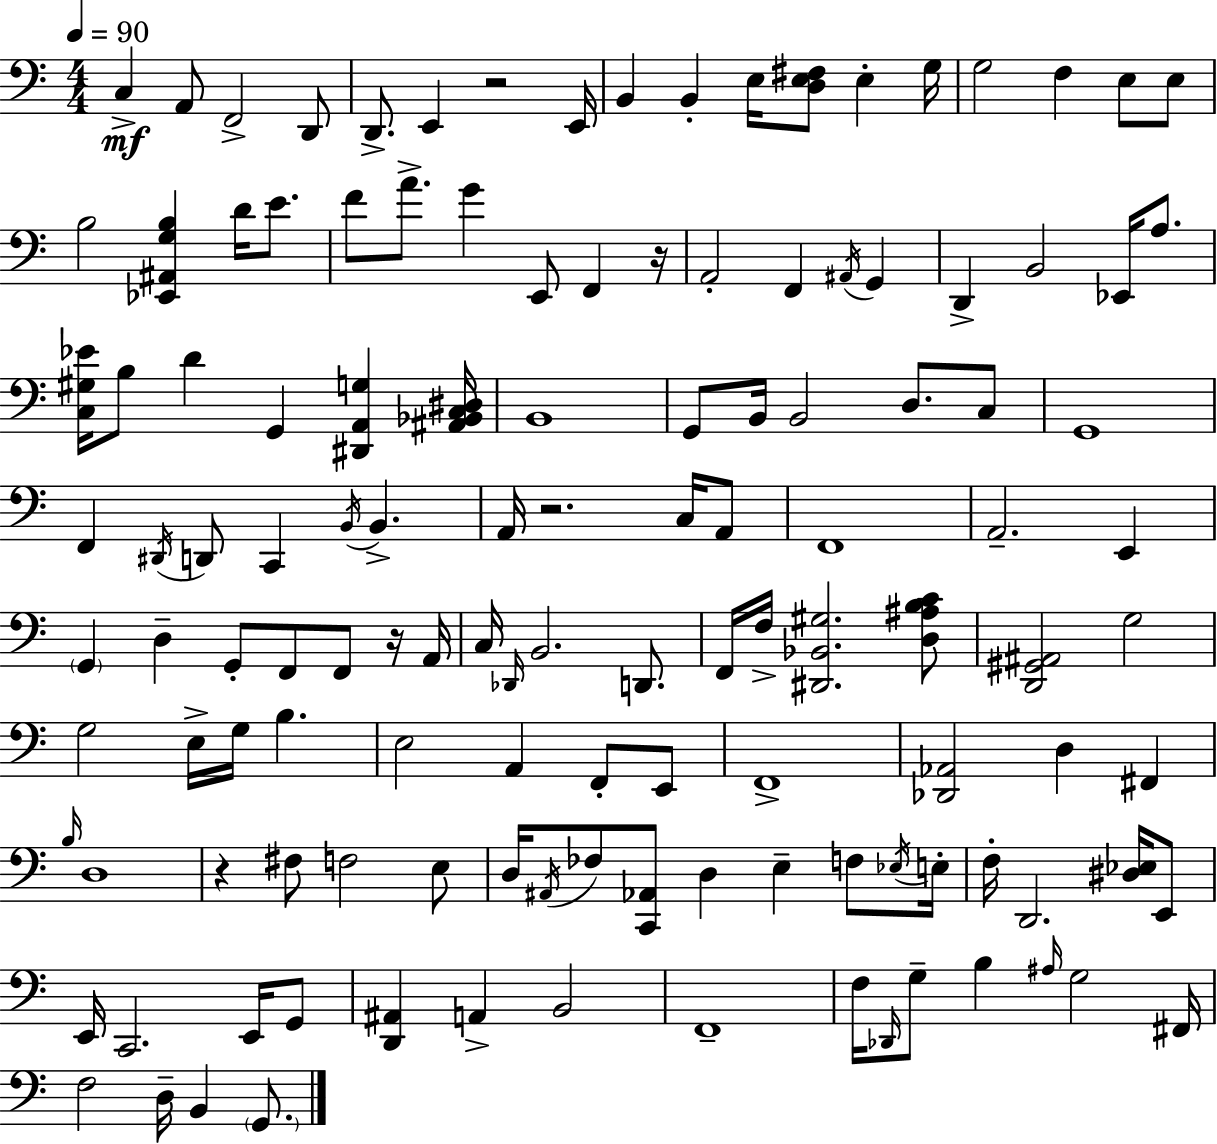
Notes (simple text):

C3/q A2/e F2/h D2/e D2/e. E2/q R/h E2/s B2/q B2/q E3/s [D3,E3,F#3]/e E3/q G3/s G3/h F3/q E3/e E3/e B3/h [Eb2,A#2,G3,B3]/q D4/s E4/e. F4/e A4/e. G4/q E2/e F2/q R/s A2/h F2/q {A#2/s} G2/q D2/q B2/h Eb2/s A3/e. [C3,G#3,Eb4]/s B3/e D4/q G2/q [D#2,A2,G3]/q [A#2,Bb2,C3,D#3]/s B2/w G2/e B2/s B2/h D3/e. C3/e G2/w F2/q {D#2/s} D2/e C2/q {B2/s} B2/q. A2/s R/h. C3/s A2/e F2/w A2/h. E2/q G2/q D3/q G2/e F2/e F2/e R/s A2/s C3/s {Db2/s} B2/h. D2/e. F2/s F3/s [D#2,Bb2,G#3]/h. [D3,A#3,B3,C4]/e [D2,G#2,A#2]/h G3/h G3/h E3/s G3/s B3/q. E3/h A2/q F2/e E2/e F2/w [Db2,Ab2]/h D3/q F#2/q {B3/s} D3/w R/q F#3/e F3/h E3/e D3/s {A#2/s} Fb3/e [C2,Ab2]/e D3/q E3/q F3/e {Eb3/s} E3/s F3/s D2/h. [D#3,Eb3]/s E2/e E2/s C2/h. E2/s G2/e [D2,A#2]/q A2/q B2/h F2/w F3/s {Db2/s} G3/e B3/q {A#3/s} G3/h F#2/s F3/h D3/s B2/q G2/e.